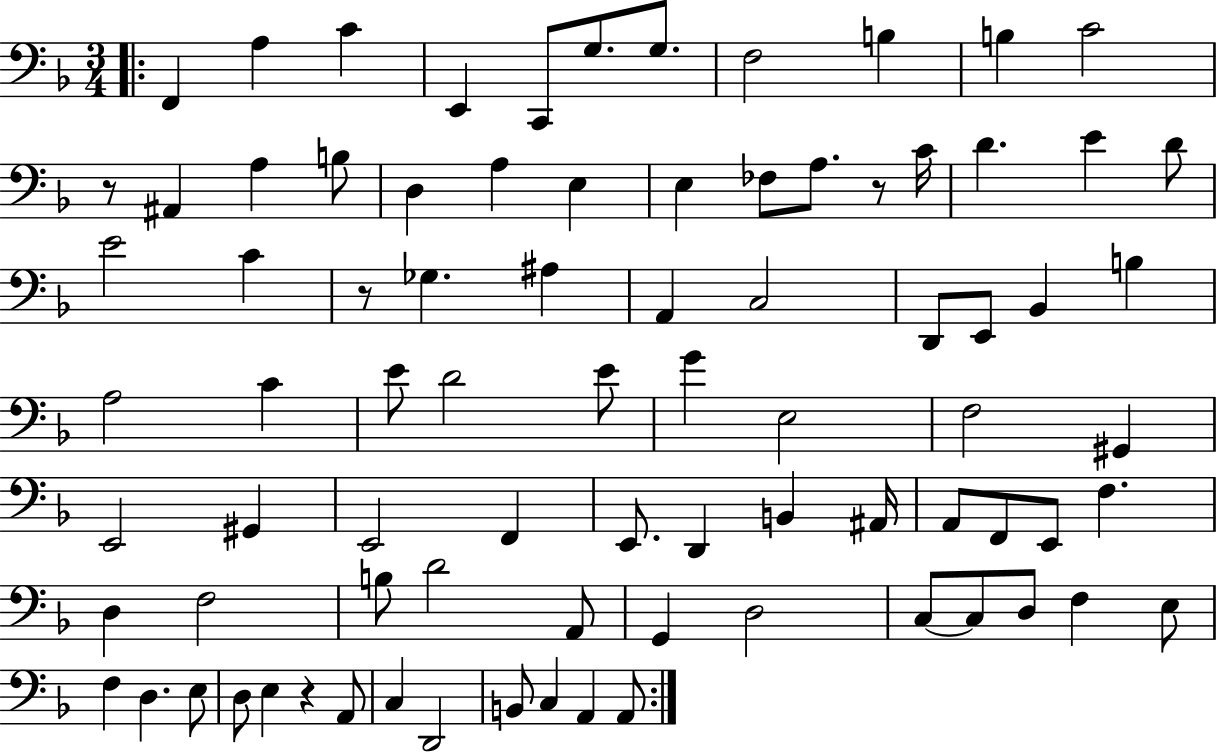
{
  \clef bass
  \numericTimeSignature
  \time 3/4
  \key f \major
  \repeat volta 2 { \bar ".|:" f,4 a4 c'4 | e,4 c,8 g8. g8. | f2 b4 | b4 c'2 | \break r8 ais,4 a4 b8 | d4 a4 e4 | e4 fes8 a8. r8 c'16 | d'4. e'4 d'8 | \break e'2 c'4 | r8 ges4. ais4 | a,4 c2 | d,8 e,8 bes,4 b4 | \break a2 c'4 | e'8 d'2 e'8 | g'4 e2 | f2 gis,4 | \break e,2 gis,4 | e,2 f,4 | e,8. d,4 b,4 ais,16 | a,8 f,8 e,8 f4. | \break d4 f2 | b8 d'2 a,8 | g,4 d2 | c8~ c8 d8 f4 e8 | \break f4 d4. e8 | d8 e4 r4 a,8 | c4 d,2 | b,8 c4 a,4 a,8 | \break }
}